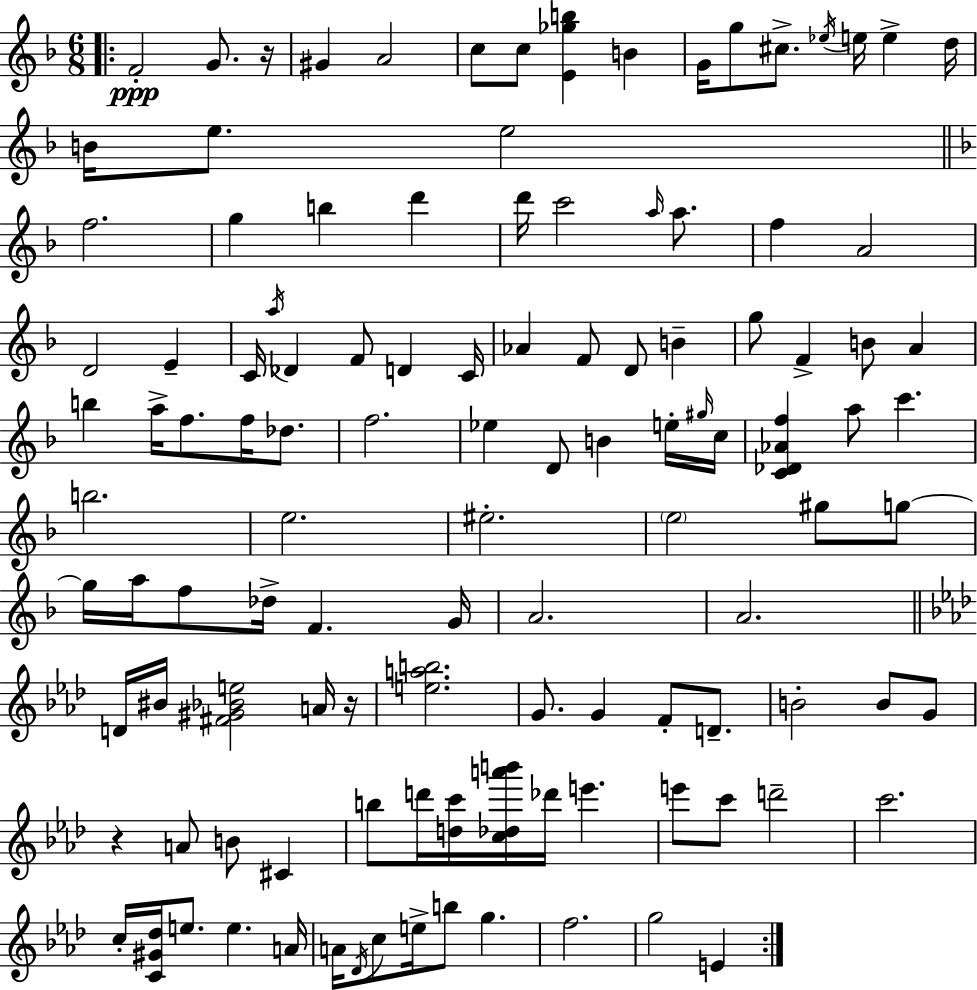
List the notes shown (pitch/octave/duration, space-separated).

F4/h G4/e. R/s G#4/q A4/h C5/e C5/e [E4,Gb5,B5]/q B4/q G4/s G5/e C#5/e. {Eb5/s} E5/s E5/q D5/s B4/s E5/e. E5/h F5/h. G5/q B5/q D6/q D6/s C6/h {A5/s} A5/e. F5/q A4/h D4/h E4/q C4/s {A5/s} Db4/q F4/e D4/q C4/s Ab4/q F4/e D4/e B4/q G5/e F4/q B4/e A4/q B5/q A5/s F5/e. F5/s Db5/e. F5/h. Eb5/q D4/e B4/q E5/s {G#5/s} C5/s [C4,Db4,Ab4,F5]/q A5/e C6/q. B5/h. E5/h. E#5/h. E5/h G#5/e G5/e G5/s A5/s F5/e Db5/s F4/q. G4/s A4/h. A4/h. D4/s B#4/s [F#4,G#4,Bb4,E5]/h A4/s R/s [E5,A5,B5]/h. G4/e. G4/q F4/e D4/e. B4/h B4/e G4/e R/q A4/e B4/e C#4/q B5/e D6/s [D5,C6]/s [C5,Db5,A6,B6]/s Db6/s E6/q. E6/e C6/e D6/h C6/h. C5/s [C4,G#4,Db5]/s E5/e. E5/q. A4/s A4/s {Db4/s} C5/e E5/s B5/e G5/q. F5/h. G5/h E4/q